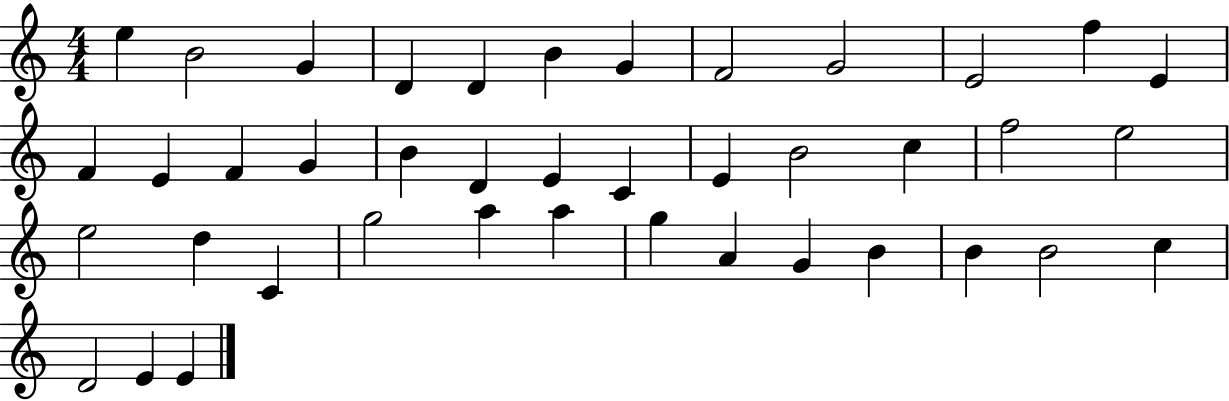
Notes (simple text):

E5/q B4/h G4/q D4/q D4/q B4/q G4/q F4/h G4/h E4/h F5/q E4/q F4/q E4/q F4/q G4/q B4/q D4/q E4/q C4/q E4/q B4/h C5/q F5/h E5/h E5/h D5/q C4/q G5/h A5/q A5/q G5/q A4/q G4/q B4/q B4/q B4/h C5/q D4/h E4/q E4/q